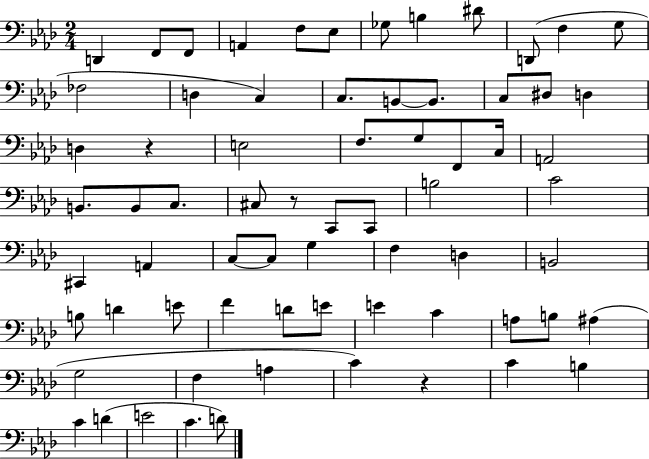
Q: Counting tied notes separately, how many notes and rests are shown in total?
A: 69